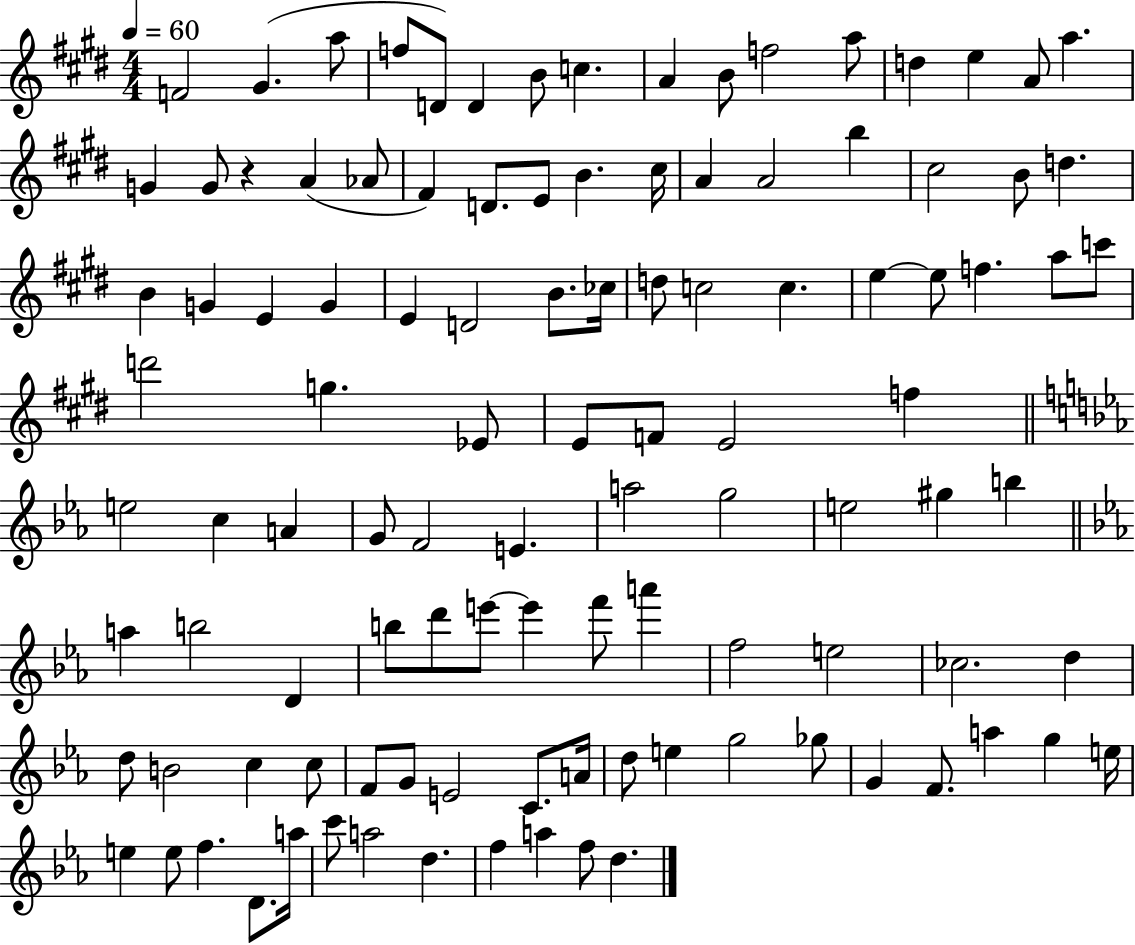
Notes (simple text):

F4/h G#4/q. A5/e F5/e D4/e D4/q B4/e C5/q. A4/q B4/e F5/h A5/e D5/q E5/q A4/e A5/q. G4/q G4/e R/q A4/q Ab4/e F#4/q D4/e. E4/e B4/q. C#5/s A4/q A4/h B5/q C#5/h B4/e D5/q. B4/q G4/q E4/q G4/q E4/q D4/h B4/e. Cb5/s D5/e C5/h C5/q. E5/q E5/e F5/q. A5/e C6/e D6/h G5/q. Eb4/e E4/e F4/e E4/h F5/q E5/h C5/q A4/q G4/e F4/h E4/q. A5/h G5/h E5/h G#5/q B5/q A5/q B5/h D4/q B5/e D6/e E6/e E6/q F6/e A6/q F5/h E5/h Cb5/h. D5/q D5/e B4/h C5/q C5/e F4/e G4/e E4/h C4/e. A4/s D5/e E5/q G5/h Gb5/e G4/q F4/e. A5/q G5/q E5/s E5/q E5/e F5/q. D4/e. A5/s C6/e A5/h D5/q. F5/q A5/q F5/e D5/q.